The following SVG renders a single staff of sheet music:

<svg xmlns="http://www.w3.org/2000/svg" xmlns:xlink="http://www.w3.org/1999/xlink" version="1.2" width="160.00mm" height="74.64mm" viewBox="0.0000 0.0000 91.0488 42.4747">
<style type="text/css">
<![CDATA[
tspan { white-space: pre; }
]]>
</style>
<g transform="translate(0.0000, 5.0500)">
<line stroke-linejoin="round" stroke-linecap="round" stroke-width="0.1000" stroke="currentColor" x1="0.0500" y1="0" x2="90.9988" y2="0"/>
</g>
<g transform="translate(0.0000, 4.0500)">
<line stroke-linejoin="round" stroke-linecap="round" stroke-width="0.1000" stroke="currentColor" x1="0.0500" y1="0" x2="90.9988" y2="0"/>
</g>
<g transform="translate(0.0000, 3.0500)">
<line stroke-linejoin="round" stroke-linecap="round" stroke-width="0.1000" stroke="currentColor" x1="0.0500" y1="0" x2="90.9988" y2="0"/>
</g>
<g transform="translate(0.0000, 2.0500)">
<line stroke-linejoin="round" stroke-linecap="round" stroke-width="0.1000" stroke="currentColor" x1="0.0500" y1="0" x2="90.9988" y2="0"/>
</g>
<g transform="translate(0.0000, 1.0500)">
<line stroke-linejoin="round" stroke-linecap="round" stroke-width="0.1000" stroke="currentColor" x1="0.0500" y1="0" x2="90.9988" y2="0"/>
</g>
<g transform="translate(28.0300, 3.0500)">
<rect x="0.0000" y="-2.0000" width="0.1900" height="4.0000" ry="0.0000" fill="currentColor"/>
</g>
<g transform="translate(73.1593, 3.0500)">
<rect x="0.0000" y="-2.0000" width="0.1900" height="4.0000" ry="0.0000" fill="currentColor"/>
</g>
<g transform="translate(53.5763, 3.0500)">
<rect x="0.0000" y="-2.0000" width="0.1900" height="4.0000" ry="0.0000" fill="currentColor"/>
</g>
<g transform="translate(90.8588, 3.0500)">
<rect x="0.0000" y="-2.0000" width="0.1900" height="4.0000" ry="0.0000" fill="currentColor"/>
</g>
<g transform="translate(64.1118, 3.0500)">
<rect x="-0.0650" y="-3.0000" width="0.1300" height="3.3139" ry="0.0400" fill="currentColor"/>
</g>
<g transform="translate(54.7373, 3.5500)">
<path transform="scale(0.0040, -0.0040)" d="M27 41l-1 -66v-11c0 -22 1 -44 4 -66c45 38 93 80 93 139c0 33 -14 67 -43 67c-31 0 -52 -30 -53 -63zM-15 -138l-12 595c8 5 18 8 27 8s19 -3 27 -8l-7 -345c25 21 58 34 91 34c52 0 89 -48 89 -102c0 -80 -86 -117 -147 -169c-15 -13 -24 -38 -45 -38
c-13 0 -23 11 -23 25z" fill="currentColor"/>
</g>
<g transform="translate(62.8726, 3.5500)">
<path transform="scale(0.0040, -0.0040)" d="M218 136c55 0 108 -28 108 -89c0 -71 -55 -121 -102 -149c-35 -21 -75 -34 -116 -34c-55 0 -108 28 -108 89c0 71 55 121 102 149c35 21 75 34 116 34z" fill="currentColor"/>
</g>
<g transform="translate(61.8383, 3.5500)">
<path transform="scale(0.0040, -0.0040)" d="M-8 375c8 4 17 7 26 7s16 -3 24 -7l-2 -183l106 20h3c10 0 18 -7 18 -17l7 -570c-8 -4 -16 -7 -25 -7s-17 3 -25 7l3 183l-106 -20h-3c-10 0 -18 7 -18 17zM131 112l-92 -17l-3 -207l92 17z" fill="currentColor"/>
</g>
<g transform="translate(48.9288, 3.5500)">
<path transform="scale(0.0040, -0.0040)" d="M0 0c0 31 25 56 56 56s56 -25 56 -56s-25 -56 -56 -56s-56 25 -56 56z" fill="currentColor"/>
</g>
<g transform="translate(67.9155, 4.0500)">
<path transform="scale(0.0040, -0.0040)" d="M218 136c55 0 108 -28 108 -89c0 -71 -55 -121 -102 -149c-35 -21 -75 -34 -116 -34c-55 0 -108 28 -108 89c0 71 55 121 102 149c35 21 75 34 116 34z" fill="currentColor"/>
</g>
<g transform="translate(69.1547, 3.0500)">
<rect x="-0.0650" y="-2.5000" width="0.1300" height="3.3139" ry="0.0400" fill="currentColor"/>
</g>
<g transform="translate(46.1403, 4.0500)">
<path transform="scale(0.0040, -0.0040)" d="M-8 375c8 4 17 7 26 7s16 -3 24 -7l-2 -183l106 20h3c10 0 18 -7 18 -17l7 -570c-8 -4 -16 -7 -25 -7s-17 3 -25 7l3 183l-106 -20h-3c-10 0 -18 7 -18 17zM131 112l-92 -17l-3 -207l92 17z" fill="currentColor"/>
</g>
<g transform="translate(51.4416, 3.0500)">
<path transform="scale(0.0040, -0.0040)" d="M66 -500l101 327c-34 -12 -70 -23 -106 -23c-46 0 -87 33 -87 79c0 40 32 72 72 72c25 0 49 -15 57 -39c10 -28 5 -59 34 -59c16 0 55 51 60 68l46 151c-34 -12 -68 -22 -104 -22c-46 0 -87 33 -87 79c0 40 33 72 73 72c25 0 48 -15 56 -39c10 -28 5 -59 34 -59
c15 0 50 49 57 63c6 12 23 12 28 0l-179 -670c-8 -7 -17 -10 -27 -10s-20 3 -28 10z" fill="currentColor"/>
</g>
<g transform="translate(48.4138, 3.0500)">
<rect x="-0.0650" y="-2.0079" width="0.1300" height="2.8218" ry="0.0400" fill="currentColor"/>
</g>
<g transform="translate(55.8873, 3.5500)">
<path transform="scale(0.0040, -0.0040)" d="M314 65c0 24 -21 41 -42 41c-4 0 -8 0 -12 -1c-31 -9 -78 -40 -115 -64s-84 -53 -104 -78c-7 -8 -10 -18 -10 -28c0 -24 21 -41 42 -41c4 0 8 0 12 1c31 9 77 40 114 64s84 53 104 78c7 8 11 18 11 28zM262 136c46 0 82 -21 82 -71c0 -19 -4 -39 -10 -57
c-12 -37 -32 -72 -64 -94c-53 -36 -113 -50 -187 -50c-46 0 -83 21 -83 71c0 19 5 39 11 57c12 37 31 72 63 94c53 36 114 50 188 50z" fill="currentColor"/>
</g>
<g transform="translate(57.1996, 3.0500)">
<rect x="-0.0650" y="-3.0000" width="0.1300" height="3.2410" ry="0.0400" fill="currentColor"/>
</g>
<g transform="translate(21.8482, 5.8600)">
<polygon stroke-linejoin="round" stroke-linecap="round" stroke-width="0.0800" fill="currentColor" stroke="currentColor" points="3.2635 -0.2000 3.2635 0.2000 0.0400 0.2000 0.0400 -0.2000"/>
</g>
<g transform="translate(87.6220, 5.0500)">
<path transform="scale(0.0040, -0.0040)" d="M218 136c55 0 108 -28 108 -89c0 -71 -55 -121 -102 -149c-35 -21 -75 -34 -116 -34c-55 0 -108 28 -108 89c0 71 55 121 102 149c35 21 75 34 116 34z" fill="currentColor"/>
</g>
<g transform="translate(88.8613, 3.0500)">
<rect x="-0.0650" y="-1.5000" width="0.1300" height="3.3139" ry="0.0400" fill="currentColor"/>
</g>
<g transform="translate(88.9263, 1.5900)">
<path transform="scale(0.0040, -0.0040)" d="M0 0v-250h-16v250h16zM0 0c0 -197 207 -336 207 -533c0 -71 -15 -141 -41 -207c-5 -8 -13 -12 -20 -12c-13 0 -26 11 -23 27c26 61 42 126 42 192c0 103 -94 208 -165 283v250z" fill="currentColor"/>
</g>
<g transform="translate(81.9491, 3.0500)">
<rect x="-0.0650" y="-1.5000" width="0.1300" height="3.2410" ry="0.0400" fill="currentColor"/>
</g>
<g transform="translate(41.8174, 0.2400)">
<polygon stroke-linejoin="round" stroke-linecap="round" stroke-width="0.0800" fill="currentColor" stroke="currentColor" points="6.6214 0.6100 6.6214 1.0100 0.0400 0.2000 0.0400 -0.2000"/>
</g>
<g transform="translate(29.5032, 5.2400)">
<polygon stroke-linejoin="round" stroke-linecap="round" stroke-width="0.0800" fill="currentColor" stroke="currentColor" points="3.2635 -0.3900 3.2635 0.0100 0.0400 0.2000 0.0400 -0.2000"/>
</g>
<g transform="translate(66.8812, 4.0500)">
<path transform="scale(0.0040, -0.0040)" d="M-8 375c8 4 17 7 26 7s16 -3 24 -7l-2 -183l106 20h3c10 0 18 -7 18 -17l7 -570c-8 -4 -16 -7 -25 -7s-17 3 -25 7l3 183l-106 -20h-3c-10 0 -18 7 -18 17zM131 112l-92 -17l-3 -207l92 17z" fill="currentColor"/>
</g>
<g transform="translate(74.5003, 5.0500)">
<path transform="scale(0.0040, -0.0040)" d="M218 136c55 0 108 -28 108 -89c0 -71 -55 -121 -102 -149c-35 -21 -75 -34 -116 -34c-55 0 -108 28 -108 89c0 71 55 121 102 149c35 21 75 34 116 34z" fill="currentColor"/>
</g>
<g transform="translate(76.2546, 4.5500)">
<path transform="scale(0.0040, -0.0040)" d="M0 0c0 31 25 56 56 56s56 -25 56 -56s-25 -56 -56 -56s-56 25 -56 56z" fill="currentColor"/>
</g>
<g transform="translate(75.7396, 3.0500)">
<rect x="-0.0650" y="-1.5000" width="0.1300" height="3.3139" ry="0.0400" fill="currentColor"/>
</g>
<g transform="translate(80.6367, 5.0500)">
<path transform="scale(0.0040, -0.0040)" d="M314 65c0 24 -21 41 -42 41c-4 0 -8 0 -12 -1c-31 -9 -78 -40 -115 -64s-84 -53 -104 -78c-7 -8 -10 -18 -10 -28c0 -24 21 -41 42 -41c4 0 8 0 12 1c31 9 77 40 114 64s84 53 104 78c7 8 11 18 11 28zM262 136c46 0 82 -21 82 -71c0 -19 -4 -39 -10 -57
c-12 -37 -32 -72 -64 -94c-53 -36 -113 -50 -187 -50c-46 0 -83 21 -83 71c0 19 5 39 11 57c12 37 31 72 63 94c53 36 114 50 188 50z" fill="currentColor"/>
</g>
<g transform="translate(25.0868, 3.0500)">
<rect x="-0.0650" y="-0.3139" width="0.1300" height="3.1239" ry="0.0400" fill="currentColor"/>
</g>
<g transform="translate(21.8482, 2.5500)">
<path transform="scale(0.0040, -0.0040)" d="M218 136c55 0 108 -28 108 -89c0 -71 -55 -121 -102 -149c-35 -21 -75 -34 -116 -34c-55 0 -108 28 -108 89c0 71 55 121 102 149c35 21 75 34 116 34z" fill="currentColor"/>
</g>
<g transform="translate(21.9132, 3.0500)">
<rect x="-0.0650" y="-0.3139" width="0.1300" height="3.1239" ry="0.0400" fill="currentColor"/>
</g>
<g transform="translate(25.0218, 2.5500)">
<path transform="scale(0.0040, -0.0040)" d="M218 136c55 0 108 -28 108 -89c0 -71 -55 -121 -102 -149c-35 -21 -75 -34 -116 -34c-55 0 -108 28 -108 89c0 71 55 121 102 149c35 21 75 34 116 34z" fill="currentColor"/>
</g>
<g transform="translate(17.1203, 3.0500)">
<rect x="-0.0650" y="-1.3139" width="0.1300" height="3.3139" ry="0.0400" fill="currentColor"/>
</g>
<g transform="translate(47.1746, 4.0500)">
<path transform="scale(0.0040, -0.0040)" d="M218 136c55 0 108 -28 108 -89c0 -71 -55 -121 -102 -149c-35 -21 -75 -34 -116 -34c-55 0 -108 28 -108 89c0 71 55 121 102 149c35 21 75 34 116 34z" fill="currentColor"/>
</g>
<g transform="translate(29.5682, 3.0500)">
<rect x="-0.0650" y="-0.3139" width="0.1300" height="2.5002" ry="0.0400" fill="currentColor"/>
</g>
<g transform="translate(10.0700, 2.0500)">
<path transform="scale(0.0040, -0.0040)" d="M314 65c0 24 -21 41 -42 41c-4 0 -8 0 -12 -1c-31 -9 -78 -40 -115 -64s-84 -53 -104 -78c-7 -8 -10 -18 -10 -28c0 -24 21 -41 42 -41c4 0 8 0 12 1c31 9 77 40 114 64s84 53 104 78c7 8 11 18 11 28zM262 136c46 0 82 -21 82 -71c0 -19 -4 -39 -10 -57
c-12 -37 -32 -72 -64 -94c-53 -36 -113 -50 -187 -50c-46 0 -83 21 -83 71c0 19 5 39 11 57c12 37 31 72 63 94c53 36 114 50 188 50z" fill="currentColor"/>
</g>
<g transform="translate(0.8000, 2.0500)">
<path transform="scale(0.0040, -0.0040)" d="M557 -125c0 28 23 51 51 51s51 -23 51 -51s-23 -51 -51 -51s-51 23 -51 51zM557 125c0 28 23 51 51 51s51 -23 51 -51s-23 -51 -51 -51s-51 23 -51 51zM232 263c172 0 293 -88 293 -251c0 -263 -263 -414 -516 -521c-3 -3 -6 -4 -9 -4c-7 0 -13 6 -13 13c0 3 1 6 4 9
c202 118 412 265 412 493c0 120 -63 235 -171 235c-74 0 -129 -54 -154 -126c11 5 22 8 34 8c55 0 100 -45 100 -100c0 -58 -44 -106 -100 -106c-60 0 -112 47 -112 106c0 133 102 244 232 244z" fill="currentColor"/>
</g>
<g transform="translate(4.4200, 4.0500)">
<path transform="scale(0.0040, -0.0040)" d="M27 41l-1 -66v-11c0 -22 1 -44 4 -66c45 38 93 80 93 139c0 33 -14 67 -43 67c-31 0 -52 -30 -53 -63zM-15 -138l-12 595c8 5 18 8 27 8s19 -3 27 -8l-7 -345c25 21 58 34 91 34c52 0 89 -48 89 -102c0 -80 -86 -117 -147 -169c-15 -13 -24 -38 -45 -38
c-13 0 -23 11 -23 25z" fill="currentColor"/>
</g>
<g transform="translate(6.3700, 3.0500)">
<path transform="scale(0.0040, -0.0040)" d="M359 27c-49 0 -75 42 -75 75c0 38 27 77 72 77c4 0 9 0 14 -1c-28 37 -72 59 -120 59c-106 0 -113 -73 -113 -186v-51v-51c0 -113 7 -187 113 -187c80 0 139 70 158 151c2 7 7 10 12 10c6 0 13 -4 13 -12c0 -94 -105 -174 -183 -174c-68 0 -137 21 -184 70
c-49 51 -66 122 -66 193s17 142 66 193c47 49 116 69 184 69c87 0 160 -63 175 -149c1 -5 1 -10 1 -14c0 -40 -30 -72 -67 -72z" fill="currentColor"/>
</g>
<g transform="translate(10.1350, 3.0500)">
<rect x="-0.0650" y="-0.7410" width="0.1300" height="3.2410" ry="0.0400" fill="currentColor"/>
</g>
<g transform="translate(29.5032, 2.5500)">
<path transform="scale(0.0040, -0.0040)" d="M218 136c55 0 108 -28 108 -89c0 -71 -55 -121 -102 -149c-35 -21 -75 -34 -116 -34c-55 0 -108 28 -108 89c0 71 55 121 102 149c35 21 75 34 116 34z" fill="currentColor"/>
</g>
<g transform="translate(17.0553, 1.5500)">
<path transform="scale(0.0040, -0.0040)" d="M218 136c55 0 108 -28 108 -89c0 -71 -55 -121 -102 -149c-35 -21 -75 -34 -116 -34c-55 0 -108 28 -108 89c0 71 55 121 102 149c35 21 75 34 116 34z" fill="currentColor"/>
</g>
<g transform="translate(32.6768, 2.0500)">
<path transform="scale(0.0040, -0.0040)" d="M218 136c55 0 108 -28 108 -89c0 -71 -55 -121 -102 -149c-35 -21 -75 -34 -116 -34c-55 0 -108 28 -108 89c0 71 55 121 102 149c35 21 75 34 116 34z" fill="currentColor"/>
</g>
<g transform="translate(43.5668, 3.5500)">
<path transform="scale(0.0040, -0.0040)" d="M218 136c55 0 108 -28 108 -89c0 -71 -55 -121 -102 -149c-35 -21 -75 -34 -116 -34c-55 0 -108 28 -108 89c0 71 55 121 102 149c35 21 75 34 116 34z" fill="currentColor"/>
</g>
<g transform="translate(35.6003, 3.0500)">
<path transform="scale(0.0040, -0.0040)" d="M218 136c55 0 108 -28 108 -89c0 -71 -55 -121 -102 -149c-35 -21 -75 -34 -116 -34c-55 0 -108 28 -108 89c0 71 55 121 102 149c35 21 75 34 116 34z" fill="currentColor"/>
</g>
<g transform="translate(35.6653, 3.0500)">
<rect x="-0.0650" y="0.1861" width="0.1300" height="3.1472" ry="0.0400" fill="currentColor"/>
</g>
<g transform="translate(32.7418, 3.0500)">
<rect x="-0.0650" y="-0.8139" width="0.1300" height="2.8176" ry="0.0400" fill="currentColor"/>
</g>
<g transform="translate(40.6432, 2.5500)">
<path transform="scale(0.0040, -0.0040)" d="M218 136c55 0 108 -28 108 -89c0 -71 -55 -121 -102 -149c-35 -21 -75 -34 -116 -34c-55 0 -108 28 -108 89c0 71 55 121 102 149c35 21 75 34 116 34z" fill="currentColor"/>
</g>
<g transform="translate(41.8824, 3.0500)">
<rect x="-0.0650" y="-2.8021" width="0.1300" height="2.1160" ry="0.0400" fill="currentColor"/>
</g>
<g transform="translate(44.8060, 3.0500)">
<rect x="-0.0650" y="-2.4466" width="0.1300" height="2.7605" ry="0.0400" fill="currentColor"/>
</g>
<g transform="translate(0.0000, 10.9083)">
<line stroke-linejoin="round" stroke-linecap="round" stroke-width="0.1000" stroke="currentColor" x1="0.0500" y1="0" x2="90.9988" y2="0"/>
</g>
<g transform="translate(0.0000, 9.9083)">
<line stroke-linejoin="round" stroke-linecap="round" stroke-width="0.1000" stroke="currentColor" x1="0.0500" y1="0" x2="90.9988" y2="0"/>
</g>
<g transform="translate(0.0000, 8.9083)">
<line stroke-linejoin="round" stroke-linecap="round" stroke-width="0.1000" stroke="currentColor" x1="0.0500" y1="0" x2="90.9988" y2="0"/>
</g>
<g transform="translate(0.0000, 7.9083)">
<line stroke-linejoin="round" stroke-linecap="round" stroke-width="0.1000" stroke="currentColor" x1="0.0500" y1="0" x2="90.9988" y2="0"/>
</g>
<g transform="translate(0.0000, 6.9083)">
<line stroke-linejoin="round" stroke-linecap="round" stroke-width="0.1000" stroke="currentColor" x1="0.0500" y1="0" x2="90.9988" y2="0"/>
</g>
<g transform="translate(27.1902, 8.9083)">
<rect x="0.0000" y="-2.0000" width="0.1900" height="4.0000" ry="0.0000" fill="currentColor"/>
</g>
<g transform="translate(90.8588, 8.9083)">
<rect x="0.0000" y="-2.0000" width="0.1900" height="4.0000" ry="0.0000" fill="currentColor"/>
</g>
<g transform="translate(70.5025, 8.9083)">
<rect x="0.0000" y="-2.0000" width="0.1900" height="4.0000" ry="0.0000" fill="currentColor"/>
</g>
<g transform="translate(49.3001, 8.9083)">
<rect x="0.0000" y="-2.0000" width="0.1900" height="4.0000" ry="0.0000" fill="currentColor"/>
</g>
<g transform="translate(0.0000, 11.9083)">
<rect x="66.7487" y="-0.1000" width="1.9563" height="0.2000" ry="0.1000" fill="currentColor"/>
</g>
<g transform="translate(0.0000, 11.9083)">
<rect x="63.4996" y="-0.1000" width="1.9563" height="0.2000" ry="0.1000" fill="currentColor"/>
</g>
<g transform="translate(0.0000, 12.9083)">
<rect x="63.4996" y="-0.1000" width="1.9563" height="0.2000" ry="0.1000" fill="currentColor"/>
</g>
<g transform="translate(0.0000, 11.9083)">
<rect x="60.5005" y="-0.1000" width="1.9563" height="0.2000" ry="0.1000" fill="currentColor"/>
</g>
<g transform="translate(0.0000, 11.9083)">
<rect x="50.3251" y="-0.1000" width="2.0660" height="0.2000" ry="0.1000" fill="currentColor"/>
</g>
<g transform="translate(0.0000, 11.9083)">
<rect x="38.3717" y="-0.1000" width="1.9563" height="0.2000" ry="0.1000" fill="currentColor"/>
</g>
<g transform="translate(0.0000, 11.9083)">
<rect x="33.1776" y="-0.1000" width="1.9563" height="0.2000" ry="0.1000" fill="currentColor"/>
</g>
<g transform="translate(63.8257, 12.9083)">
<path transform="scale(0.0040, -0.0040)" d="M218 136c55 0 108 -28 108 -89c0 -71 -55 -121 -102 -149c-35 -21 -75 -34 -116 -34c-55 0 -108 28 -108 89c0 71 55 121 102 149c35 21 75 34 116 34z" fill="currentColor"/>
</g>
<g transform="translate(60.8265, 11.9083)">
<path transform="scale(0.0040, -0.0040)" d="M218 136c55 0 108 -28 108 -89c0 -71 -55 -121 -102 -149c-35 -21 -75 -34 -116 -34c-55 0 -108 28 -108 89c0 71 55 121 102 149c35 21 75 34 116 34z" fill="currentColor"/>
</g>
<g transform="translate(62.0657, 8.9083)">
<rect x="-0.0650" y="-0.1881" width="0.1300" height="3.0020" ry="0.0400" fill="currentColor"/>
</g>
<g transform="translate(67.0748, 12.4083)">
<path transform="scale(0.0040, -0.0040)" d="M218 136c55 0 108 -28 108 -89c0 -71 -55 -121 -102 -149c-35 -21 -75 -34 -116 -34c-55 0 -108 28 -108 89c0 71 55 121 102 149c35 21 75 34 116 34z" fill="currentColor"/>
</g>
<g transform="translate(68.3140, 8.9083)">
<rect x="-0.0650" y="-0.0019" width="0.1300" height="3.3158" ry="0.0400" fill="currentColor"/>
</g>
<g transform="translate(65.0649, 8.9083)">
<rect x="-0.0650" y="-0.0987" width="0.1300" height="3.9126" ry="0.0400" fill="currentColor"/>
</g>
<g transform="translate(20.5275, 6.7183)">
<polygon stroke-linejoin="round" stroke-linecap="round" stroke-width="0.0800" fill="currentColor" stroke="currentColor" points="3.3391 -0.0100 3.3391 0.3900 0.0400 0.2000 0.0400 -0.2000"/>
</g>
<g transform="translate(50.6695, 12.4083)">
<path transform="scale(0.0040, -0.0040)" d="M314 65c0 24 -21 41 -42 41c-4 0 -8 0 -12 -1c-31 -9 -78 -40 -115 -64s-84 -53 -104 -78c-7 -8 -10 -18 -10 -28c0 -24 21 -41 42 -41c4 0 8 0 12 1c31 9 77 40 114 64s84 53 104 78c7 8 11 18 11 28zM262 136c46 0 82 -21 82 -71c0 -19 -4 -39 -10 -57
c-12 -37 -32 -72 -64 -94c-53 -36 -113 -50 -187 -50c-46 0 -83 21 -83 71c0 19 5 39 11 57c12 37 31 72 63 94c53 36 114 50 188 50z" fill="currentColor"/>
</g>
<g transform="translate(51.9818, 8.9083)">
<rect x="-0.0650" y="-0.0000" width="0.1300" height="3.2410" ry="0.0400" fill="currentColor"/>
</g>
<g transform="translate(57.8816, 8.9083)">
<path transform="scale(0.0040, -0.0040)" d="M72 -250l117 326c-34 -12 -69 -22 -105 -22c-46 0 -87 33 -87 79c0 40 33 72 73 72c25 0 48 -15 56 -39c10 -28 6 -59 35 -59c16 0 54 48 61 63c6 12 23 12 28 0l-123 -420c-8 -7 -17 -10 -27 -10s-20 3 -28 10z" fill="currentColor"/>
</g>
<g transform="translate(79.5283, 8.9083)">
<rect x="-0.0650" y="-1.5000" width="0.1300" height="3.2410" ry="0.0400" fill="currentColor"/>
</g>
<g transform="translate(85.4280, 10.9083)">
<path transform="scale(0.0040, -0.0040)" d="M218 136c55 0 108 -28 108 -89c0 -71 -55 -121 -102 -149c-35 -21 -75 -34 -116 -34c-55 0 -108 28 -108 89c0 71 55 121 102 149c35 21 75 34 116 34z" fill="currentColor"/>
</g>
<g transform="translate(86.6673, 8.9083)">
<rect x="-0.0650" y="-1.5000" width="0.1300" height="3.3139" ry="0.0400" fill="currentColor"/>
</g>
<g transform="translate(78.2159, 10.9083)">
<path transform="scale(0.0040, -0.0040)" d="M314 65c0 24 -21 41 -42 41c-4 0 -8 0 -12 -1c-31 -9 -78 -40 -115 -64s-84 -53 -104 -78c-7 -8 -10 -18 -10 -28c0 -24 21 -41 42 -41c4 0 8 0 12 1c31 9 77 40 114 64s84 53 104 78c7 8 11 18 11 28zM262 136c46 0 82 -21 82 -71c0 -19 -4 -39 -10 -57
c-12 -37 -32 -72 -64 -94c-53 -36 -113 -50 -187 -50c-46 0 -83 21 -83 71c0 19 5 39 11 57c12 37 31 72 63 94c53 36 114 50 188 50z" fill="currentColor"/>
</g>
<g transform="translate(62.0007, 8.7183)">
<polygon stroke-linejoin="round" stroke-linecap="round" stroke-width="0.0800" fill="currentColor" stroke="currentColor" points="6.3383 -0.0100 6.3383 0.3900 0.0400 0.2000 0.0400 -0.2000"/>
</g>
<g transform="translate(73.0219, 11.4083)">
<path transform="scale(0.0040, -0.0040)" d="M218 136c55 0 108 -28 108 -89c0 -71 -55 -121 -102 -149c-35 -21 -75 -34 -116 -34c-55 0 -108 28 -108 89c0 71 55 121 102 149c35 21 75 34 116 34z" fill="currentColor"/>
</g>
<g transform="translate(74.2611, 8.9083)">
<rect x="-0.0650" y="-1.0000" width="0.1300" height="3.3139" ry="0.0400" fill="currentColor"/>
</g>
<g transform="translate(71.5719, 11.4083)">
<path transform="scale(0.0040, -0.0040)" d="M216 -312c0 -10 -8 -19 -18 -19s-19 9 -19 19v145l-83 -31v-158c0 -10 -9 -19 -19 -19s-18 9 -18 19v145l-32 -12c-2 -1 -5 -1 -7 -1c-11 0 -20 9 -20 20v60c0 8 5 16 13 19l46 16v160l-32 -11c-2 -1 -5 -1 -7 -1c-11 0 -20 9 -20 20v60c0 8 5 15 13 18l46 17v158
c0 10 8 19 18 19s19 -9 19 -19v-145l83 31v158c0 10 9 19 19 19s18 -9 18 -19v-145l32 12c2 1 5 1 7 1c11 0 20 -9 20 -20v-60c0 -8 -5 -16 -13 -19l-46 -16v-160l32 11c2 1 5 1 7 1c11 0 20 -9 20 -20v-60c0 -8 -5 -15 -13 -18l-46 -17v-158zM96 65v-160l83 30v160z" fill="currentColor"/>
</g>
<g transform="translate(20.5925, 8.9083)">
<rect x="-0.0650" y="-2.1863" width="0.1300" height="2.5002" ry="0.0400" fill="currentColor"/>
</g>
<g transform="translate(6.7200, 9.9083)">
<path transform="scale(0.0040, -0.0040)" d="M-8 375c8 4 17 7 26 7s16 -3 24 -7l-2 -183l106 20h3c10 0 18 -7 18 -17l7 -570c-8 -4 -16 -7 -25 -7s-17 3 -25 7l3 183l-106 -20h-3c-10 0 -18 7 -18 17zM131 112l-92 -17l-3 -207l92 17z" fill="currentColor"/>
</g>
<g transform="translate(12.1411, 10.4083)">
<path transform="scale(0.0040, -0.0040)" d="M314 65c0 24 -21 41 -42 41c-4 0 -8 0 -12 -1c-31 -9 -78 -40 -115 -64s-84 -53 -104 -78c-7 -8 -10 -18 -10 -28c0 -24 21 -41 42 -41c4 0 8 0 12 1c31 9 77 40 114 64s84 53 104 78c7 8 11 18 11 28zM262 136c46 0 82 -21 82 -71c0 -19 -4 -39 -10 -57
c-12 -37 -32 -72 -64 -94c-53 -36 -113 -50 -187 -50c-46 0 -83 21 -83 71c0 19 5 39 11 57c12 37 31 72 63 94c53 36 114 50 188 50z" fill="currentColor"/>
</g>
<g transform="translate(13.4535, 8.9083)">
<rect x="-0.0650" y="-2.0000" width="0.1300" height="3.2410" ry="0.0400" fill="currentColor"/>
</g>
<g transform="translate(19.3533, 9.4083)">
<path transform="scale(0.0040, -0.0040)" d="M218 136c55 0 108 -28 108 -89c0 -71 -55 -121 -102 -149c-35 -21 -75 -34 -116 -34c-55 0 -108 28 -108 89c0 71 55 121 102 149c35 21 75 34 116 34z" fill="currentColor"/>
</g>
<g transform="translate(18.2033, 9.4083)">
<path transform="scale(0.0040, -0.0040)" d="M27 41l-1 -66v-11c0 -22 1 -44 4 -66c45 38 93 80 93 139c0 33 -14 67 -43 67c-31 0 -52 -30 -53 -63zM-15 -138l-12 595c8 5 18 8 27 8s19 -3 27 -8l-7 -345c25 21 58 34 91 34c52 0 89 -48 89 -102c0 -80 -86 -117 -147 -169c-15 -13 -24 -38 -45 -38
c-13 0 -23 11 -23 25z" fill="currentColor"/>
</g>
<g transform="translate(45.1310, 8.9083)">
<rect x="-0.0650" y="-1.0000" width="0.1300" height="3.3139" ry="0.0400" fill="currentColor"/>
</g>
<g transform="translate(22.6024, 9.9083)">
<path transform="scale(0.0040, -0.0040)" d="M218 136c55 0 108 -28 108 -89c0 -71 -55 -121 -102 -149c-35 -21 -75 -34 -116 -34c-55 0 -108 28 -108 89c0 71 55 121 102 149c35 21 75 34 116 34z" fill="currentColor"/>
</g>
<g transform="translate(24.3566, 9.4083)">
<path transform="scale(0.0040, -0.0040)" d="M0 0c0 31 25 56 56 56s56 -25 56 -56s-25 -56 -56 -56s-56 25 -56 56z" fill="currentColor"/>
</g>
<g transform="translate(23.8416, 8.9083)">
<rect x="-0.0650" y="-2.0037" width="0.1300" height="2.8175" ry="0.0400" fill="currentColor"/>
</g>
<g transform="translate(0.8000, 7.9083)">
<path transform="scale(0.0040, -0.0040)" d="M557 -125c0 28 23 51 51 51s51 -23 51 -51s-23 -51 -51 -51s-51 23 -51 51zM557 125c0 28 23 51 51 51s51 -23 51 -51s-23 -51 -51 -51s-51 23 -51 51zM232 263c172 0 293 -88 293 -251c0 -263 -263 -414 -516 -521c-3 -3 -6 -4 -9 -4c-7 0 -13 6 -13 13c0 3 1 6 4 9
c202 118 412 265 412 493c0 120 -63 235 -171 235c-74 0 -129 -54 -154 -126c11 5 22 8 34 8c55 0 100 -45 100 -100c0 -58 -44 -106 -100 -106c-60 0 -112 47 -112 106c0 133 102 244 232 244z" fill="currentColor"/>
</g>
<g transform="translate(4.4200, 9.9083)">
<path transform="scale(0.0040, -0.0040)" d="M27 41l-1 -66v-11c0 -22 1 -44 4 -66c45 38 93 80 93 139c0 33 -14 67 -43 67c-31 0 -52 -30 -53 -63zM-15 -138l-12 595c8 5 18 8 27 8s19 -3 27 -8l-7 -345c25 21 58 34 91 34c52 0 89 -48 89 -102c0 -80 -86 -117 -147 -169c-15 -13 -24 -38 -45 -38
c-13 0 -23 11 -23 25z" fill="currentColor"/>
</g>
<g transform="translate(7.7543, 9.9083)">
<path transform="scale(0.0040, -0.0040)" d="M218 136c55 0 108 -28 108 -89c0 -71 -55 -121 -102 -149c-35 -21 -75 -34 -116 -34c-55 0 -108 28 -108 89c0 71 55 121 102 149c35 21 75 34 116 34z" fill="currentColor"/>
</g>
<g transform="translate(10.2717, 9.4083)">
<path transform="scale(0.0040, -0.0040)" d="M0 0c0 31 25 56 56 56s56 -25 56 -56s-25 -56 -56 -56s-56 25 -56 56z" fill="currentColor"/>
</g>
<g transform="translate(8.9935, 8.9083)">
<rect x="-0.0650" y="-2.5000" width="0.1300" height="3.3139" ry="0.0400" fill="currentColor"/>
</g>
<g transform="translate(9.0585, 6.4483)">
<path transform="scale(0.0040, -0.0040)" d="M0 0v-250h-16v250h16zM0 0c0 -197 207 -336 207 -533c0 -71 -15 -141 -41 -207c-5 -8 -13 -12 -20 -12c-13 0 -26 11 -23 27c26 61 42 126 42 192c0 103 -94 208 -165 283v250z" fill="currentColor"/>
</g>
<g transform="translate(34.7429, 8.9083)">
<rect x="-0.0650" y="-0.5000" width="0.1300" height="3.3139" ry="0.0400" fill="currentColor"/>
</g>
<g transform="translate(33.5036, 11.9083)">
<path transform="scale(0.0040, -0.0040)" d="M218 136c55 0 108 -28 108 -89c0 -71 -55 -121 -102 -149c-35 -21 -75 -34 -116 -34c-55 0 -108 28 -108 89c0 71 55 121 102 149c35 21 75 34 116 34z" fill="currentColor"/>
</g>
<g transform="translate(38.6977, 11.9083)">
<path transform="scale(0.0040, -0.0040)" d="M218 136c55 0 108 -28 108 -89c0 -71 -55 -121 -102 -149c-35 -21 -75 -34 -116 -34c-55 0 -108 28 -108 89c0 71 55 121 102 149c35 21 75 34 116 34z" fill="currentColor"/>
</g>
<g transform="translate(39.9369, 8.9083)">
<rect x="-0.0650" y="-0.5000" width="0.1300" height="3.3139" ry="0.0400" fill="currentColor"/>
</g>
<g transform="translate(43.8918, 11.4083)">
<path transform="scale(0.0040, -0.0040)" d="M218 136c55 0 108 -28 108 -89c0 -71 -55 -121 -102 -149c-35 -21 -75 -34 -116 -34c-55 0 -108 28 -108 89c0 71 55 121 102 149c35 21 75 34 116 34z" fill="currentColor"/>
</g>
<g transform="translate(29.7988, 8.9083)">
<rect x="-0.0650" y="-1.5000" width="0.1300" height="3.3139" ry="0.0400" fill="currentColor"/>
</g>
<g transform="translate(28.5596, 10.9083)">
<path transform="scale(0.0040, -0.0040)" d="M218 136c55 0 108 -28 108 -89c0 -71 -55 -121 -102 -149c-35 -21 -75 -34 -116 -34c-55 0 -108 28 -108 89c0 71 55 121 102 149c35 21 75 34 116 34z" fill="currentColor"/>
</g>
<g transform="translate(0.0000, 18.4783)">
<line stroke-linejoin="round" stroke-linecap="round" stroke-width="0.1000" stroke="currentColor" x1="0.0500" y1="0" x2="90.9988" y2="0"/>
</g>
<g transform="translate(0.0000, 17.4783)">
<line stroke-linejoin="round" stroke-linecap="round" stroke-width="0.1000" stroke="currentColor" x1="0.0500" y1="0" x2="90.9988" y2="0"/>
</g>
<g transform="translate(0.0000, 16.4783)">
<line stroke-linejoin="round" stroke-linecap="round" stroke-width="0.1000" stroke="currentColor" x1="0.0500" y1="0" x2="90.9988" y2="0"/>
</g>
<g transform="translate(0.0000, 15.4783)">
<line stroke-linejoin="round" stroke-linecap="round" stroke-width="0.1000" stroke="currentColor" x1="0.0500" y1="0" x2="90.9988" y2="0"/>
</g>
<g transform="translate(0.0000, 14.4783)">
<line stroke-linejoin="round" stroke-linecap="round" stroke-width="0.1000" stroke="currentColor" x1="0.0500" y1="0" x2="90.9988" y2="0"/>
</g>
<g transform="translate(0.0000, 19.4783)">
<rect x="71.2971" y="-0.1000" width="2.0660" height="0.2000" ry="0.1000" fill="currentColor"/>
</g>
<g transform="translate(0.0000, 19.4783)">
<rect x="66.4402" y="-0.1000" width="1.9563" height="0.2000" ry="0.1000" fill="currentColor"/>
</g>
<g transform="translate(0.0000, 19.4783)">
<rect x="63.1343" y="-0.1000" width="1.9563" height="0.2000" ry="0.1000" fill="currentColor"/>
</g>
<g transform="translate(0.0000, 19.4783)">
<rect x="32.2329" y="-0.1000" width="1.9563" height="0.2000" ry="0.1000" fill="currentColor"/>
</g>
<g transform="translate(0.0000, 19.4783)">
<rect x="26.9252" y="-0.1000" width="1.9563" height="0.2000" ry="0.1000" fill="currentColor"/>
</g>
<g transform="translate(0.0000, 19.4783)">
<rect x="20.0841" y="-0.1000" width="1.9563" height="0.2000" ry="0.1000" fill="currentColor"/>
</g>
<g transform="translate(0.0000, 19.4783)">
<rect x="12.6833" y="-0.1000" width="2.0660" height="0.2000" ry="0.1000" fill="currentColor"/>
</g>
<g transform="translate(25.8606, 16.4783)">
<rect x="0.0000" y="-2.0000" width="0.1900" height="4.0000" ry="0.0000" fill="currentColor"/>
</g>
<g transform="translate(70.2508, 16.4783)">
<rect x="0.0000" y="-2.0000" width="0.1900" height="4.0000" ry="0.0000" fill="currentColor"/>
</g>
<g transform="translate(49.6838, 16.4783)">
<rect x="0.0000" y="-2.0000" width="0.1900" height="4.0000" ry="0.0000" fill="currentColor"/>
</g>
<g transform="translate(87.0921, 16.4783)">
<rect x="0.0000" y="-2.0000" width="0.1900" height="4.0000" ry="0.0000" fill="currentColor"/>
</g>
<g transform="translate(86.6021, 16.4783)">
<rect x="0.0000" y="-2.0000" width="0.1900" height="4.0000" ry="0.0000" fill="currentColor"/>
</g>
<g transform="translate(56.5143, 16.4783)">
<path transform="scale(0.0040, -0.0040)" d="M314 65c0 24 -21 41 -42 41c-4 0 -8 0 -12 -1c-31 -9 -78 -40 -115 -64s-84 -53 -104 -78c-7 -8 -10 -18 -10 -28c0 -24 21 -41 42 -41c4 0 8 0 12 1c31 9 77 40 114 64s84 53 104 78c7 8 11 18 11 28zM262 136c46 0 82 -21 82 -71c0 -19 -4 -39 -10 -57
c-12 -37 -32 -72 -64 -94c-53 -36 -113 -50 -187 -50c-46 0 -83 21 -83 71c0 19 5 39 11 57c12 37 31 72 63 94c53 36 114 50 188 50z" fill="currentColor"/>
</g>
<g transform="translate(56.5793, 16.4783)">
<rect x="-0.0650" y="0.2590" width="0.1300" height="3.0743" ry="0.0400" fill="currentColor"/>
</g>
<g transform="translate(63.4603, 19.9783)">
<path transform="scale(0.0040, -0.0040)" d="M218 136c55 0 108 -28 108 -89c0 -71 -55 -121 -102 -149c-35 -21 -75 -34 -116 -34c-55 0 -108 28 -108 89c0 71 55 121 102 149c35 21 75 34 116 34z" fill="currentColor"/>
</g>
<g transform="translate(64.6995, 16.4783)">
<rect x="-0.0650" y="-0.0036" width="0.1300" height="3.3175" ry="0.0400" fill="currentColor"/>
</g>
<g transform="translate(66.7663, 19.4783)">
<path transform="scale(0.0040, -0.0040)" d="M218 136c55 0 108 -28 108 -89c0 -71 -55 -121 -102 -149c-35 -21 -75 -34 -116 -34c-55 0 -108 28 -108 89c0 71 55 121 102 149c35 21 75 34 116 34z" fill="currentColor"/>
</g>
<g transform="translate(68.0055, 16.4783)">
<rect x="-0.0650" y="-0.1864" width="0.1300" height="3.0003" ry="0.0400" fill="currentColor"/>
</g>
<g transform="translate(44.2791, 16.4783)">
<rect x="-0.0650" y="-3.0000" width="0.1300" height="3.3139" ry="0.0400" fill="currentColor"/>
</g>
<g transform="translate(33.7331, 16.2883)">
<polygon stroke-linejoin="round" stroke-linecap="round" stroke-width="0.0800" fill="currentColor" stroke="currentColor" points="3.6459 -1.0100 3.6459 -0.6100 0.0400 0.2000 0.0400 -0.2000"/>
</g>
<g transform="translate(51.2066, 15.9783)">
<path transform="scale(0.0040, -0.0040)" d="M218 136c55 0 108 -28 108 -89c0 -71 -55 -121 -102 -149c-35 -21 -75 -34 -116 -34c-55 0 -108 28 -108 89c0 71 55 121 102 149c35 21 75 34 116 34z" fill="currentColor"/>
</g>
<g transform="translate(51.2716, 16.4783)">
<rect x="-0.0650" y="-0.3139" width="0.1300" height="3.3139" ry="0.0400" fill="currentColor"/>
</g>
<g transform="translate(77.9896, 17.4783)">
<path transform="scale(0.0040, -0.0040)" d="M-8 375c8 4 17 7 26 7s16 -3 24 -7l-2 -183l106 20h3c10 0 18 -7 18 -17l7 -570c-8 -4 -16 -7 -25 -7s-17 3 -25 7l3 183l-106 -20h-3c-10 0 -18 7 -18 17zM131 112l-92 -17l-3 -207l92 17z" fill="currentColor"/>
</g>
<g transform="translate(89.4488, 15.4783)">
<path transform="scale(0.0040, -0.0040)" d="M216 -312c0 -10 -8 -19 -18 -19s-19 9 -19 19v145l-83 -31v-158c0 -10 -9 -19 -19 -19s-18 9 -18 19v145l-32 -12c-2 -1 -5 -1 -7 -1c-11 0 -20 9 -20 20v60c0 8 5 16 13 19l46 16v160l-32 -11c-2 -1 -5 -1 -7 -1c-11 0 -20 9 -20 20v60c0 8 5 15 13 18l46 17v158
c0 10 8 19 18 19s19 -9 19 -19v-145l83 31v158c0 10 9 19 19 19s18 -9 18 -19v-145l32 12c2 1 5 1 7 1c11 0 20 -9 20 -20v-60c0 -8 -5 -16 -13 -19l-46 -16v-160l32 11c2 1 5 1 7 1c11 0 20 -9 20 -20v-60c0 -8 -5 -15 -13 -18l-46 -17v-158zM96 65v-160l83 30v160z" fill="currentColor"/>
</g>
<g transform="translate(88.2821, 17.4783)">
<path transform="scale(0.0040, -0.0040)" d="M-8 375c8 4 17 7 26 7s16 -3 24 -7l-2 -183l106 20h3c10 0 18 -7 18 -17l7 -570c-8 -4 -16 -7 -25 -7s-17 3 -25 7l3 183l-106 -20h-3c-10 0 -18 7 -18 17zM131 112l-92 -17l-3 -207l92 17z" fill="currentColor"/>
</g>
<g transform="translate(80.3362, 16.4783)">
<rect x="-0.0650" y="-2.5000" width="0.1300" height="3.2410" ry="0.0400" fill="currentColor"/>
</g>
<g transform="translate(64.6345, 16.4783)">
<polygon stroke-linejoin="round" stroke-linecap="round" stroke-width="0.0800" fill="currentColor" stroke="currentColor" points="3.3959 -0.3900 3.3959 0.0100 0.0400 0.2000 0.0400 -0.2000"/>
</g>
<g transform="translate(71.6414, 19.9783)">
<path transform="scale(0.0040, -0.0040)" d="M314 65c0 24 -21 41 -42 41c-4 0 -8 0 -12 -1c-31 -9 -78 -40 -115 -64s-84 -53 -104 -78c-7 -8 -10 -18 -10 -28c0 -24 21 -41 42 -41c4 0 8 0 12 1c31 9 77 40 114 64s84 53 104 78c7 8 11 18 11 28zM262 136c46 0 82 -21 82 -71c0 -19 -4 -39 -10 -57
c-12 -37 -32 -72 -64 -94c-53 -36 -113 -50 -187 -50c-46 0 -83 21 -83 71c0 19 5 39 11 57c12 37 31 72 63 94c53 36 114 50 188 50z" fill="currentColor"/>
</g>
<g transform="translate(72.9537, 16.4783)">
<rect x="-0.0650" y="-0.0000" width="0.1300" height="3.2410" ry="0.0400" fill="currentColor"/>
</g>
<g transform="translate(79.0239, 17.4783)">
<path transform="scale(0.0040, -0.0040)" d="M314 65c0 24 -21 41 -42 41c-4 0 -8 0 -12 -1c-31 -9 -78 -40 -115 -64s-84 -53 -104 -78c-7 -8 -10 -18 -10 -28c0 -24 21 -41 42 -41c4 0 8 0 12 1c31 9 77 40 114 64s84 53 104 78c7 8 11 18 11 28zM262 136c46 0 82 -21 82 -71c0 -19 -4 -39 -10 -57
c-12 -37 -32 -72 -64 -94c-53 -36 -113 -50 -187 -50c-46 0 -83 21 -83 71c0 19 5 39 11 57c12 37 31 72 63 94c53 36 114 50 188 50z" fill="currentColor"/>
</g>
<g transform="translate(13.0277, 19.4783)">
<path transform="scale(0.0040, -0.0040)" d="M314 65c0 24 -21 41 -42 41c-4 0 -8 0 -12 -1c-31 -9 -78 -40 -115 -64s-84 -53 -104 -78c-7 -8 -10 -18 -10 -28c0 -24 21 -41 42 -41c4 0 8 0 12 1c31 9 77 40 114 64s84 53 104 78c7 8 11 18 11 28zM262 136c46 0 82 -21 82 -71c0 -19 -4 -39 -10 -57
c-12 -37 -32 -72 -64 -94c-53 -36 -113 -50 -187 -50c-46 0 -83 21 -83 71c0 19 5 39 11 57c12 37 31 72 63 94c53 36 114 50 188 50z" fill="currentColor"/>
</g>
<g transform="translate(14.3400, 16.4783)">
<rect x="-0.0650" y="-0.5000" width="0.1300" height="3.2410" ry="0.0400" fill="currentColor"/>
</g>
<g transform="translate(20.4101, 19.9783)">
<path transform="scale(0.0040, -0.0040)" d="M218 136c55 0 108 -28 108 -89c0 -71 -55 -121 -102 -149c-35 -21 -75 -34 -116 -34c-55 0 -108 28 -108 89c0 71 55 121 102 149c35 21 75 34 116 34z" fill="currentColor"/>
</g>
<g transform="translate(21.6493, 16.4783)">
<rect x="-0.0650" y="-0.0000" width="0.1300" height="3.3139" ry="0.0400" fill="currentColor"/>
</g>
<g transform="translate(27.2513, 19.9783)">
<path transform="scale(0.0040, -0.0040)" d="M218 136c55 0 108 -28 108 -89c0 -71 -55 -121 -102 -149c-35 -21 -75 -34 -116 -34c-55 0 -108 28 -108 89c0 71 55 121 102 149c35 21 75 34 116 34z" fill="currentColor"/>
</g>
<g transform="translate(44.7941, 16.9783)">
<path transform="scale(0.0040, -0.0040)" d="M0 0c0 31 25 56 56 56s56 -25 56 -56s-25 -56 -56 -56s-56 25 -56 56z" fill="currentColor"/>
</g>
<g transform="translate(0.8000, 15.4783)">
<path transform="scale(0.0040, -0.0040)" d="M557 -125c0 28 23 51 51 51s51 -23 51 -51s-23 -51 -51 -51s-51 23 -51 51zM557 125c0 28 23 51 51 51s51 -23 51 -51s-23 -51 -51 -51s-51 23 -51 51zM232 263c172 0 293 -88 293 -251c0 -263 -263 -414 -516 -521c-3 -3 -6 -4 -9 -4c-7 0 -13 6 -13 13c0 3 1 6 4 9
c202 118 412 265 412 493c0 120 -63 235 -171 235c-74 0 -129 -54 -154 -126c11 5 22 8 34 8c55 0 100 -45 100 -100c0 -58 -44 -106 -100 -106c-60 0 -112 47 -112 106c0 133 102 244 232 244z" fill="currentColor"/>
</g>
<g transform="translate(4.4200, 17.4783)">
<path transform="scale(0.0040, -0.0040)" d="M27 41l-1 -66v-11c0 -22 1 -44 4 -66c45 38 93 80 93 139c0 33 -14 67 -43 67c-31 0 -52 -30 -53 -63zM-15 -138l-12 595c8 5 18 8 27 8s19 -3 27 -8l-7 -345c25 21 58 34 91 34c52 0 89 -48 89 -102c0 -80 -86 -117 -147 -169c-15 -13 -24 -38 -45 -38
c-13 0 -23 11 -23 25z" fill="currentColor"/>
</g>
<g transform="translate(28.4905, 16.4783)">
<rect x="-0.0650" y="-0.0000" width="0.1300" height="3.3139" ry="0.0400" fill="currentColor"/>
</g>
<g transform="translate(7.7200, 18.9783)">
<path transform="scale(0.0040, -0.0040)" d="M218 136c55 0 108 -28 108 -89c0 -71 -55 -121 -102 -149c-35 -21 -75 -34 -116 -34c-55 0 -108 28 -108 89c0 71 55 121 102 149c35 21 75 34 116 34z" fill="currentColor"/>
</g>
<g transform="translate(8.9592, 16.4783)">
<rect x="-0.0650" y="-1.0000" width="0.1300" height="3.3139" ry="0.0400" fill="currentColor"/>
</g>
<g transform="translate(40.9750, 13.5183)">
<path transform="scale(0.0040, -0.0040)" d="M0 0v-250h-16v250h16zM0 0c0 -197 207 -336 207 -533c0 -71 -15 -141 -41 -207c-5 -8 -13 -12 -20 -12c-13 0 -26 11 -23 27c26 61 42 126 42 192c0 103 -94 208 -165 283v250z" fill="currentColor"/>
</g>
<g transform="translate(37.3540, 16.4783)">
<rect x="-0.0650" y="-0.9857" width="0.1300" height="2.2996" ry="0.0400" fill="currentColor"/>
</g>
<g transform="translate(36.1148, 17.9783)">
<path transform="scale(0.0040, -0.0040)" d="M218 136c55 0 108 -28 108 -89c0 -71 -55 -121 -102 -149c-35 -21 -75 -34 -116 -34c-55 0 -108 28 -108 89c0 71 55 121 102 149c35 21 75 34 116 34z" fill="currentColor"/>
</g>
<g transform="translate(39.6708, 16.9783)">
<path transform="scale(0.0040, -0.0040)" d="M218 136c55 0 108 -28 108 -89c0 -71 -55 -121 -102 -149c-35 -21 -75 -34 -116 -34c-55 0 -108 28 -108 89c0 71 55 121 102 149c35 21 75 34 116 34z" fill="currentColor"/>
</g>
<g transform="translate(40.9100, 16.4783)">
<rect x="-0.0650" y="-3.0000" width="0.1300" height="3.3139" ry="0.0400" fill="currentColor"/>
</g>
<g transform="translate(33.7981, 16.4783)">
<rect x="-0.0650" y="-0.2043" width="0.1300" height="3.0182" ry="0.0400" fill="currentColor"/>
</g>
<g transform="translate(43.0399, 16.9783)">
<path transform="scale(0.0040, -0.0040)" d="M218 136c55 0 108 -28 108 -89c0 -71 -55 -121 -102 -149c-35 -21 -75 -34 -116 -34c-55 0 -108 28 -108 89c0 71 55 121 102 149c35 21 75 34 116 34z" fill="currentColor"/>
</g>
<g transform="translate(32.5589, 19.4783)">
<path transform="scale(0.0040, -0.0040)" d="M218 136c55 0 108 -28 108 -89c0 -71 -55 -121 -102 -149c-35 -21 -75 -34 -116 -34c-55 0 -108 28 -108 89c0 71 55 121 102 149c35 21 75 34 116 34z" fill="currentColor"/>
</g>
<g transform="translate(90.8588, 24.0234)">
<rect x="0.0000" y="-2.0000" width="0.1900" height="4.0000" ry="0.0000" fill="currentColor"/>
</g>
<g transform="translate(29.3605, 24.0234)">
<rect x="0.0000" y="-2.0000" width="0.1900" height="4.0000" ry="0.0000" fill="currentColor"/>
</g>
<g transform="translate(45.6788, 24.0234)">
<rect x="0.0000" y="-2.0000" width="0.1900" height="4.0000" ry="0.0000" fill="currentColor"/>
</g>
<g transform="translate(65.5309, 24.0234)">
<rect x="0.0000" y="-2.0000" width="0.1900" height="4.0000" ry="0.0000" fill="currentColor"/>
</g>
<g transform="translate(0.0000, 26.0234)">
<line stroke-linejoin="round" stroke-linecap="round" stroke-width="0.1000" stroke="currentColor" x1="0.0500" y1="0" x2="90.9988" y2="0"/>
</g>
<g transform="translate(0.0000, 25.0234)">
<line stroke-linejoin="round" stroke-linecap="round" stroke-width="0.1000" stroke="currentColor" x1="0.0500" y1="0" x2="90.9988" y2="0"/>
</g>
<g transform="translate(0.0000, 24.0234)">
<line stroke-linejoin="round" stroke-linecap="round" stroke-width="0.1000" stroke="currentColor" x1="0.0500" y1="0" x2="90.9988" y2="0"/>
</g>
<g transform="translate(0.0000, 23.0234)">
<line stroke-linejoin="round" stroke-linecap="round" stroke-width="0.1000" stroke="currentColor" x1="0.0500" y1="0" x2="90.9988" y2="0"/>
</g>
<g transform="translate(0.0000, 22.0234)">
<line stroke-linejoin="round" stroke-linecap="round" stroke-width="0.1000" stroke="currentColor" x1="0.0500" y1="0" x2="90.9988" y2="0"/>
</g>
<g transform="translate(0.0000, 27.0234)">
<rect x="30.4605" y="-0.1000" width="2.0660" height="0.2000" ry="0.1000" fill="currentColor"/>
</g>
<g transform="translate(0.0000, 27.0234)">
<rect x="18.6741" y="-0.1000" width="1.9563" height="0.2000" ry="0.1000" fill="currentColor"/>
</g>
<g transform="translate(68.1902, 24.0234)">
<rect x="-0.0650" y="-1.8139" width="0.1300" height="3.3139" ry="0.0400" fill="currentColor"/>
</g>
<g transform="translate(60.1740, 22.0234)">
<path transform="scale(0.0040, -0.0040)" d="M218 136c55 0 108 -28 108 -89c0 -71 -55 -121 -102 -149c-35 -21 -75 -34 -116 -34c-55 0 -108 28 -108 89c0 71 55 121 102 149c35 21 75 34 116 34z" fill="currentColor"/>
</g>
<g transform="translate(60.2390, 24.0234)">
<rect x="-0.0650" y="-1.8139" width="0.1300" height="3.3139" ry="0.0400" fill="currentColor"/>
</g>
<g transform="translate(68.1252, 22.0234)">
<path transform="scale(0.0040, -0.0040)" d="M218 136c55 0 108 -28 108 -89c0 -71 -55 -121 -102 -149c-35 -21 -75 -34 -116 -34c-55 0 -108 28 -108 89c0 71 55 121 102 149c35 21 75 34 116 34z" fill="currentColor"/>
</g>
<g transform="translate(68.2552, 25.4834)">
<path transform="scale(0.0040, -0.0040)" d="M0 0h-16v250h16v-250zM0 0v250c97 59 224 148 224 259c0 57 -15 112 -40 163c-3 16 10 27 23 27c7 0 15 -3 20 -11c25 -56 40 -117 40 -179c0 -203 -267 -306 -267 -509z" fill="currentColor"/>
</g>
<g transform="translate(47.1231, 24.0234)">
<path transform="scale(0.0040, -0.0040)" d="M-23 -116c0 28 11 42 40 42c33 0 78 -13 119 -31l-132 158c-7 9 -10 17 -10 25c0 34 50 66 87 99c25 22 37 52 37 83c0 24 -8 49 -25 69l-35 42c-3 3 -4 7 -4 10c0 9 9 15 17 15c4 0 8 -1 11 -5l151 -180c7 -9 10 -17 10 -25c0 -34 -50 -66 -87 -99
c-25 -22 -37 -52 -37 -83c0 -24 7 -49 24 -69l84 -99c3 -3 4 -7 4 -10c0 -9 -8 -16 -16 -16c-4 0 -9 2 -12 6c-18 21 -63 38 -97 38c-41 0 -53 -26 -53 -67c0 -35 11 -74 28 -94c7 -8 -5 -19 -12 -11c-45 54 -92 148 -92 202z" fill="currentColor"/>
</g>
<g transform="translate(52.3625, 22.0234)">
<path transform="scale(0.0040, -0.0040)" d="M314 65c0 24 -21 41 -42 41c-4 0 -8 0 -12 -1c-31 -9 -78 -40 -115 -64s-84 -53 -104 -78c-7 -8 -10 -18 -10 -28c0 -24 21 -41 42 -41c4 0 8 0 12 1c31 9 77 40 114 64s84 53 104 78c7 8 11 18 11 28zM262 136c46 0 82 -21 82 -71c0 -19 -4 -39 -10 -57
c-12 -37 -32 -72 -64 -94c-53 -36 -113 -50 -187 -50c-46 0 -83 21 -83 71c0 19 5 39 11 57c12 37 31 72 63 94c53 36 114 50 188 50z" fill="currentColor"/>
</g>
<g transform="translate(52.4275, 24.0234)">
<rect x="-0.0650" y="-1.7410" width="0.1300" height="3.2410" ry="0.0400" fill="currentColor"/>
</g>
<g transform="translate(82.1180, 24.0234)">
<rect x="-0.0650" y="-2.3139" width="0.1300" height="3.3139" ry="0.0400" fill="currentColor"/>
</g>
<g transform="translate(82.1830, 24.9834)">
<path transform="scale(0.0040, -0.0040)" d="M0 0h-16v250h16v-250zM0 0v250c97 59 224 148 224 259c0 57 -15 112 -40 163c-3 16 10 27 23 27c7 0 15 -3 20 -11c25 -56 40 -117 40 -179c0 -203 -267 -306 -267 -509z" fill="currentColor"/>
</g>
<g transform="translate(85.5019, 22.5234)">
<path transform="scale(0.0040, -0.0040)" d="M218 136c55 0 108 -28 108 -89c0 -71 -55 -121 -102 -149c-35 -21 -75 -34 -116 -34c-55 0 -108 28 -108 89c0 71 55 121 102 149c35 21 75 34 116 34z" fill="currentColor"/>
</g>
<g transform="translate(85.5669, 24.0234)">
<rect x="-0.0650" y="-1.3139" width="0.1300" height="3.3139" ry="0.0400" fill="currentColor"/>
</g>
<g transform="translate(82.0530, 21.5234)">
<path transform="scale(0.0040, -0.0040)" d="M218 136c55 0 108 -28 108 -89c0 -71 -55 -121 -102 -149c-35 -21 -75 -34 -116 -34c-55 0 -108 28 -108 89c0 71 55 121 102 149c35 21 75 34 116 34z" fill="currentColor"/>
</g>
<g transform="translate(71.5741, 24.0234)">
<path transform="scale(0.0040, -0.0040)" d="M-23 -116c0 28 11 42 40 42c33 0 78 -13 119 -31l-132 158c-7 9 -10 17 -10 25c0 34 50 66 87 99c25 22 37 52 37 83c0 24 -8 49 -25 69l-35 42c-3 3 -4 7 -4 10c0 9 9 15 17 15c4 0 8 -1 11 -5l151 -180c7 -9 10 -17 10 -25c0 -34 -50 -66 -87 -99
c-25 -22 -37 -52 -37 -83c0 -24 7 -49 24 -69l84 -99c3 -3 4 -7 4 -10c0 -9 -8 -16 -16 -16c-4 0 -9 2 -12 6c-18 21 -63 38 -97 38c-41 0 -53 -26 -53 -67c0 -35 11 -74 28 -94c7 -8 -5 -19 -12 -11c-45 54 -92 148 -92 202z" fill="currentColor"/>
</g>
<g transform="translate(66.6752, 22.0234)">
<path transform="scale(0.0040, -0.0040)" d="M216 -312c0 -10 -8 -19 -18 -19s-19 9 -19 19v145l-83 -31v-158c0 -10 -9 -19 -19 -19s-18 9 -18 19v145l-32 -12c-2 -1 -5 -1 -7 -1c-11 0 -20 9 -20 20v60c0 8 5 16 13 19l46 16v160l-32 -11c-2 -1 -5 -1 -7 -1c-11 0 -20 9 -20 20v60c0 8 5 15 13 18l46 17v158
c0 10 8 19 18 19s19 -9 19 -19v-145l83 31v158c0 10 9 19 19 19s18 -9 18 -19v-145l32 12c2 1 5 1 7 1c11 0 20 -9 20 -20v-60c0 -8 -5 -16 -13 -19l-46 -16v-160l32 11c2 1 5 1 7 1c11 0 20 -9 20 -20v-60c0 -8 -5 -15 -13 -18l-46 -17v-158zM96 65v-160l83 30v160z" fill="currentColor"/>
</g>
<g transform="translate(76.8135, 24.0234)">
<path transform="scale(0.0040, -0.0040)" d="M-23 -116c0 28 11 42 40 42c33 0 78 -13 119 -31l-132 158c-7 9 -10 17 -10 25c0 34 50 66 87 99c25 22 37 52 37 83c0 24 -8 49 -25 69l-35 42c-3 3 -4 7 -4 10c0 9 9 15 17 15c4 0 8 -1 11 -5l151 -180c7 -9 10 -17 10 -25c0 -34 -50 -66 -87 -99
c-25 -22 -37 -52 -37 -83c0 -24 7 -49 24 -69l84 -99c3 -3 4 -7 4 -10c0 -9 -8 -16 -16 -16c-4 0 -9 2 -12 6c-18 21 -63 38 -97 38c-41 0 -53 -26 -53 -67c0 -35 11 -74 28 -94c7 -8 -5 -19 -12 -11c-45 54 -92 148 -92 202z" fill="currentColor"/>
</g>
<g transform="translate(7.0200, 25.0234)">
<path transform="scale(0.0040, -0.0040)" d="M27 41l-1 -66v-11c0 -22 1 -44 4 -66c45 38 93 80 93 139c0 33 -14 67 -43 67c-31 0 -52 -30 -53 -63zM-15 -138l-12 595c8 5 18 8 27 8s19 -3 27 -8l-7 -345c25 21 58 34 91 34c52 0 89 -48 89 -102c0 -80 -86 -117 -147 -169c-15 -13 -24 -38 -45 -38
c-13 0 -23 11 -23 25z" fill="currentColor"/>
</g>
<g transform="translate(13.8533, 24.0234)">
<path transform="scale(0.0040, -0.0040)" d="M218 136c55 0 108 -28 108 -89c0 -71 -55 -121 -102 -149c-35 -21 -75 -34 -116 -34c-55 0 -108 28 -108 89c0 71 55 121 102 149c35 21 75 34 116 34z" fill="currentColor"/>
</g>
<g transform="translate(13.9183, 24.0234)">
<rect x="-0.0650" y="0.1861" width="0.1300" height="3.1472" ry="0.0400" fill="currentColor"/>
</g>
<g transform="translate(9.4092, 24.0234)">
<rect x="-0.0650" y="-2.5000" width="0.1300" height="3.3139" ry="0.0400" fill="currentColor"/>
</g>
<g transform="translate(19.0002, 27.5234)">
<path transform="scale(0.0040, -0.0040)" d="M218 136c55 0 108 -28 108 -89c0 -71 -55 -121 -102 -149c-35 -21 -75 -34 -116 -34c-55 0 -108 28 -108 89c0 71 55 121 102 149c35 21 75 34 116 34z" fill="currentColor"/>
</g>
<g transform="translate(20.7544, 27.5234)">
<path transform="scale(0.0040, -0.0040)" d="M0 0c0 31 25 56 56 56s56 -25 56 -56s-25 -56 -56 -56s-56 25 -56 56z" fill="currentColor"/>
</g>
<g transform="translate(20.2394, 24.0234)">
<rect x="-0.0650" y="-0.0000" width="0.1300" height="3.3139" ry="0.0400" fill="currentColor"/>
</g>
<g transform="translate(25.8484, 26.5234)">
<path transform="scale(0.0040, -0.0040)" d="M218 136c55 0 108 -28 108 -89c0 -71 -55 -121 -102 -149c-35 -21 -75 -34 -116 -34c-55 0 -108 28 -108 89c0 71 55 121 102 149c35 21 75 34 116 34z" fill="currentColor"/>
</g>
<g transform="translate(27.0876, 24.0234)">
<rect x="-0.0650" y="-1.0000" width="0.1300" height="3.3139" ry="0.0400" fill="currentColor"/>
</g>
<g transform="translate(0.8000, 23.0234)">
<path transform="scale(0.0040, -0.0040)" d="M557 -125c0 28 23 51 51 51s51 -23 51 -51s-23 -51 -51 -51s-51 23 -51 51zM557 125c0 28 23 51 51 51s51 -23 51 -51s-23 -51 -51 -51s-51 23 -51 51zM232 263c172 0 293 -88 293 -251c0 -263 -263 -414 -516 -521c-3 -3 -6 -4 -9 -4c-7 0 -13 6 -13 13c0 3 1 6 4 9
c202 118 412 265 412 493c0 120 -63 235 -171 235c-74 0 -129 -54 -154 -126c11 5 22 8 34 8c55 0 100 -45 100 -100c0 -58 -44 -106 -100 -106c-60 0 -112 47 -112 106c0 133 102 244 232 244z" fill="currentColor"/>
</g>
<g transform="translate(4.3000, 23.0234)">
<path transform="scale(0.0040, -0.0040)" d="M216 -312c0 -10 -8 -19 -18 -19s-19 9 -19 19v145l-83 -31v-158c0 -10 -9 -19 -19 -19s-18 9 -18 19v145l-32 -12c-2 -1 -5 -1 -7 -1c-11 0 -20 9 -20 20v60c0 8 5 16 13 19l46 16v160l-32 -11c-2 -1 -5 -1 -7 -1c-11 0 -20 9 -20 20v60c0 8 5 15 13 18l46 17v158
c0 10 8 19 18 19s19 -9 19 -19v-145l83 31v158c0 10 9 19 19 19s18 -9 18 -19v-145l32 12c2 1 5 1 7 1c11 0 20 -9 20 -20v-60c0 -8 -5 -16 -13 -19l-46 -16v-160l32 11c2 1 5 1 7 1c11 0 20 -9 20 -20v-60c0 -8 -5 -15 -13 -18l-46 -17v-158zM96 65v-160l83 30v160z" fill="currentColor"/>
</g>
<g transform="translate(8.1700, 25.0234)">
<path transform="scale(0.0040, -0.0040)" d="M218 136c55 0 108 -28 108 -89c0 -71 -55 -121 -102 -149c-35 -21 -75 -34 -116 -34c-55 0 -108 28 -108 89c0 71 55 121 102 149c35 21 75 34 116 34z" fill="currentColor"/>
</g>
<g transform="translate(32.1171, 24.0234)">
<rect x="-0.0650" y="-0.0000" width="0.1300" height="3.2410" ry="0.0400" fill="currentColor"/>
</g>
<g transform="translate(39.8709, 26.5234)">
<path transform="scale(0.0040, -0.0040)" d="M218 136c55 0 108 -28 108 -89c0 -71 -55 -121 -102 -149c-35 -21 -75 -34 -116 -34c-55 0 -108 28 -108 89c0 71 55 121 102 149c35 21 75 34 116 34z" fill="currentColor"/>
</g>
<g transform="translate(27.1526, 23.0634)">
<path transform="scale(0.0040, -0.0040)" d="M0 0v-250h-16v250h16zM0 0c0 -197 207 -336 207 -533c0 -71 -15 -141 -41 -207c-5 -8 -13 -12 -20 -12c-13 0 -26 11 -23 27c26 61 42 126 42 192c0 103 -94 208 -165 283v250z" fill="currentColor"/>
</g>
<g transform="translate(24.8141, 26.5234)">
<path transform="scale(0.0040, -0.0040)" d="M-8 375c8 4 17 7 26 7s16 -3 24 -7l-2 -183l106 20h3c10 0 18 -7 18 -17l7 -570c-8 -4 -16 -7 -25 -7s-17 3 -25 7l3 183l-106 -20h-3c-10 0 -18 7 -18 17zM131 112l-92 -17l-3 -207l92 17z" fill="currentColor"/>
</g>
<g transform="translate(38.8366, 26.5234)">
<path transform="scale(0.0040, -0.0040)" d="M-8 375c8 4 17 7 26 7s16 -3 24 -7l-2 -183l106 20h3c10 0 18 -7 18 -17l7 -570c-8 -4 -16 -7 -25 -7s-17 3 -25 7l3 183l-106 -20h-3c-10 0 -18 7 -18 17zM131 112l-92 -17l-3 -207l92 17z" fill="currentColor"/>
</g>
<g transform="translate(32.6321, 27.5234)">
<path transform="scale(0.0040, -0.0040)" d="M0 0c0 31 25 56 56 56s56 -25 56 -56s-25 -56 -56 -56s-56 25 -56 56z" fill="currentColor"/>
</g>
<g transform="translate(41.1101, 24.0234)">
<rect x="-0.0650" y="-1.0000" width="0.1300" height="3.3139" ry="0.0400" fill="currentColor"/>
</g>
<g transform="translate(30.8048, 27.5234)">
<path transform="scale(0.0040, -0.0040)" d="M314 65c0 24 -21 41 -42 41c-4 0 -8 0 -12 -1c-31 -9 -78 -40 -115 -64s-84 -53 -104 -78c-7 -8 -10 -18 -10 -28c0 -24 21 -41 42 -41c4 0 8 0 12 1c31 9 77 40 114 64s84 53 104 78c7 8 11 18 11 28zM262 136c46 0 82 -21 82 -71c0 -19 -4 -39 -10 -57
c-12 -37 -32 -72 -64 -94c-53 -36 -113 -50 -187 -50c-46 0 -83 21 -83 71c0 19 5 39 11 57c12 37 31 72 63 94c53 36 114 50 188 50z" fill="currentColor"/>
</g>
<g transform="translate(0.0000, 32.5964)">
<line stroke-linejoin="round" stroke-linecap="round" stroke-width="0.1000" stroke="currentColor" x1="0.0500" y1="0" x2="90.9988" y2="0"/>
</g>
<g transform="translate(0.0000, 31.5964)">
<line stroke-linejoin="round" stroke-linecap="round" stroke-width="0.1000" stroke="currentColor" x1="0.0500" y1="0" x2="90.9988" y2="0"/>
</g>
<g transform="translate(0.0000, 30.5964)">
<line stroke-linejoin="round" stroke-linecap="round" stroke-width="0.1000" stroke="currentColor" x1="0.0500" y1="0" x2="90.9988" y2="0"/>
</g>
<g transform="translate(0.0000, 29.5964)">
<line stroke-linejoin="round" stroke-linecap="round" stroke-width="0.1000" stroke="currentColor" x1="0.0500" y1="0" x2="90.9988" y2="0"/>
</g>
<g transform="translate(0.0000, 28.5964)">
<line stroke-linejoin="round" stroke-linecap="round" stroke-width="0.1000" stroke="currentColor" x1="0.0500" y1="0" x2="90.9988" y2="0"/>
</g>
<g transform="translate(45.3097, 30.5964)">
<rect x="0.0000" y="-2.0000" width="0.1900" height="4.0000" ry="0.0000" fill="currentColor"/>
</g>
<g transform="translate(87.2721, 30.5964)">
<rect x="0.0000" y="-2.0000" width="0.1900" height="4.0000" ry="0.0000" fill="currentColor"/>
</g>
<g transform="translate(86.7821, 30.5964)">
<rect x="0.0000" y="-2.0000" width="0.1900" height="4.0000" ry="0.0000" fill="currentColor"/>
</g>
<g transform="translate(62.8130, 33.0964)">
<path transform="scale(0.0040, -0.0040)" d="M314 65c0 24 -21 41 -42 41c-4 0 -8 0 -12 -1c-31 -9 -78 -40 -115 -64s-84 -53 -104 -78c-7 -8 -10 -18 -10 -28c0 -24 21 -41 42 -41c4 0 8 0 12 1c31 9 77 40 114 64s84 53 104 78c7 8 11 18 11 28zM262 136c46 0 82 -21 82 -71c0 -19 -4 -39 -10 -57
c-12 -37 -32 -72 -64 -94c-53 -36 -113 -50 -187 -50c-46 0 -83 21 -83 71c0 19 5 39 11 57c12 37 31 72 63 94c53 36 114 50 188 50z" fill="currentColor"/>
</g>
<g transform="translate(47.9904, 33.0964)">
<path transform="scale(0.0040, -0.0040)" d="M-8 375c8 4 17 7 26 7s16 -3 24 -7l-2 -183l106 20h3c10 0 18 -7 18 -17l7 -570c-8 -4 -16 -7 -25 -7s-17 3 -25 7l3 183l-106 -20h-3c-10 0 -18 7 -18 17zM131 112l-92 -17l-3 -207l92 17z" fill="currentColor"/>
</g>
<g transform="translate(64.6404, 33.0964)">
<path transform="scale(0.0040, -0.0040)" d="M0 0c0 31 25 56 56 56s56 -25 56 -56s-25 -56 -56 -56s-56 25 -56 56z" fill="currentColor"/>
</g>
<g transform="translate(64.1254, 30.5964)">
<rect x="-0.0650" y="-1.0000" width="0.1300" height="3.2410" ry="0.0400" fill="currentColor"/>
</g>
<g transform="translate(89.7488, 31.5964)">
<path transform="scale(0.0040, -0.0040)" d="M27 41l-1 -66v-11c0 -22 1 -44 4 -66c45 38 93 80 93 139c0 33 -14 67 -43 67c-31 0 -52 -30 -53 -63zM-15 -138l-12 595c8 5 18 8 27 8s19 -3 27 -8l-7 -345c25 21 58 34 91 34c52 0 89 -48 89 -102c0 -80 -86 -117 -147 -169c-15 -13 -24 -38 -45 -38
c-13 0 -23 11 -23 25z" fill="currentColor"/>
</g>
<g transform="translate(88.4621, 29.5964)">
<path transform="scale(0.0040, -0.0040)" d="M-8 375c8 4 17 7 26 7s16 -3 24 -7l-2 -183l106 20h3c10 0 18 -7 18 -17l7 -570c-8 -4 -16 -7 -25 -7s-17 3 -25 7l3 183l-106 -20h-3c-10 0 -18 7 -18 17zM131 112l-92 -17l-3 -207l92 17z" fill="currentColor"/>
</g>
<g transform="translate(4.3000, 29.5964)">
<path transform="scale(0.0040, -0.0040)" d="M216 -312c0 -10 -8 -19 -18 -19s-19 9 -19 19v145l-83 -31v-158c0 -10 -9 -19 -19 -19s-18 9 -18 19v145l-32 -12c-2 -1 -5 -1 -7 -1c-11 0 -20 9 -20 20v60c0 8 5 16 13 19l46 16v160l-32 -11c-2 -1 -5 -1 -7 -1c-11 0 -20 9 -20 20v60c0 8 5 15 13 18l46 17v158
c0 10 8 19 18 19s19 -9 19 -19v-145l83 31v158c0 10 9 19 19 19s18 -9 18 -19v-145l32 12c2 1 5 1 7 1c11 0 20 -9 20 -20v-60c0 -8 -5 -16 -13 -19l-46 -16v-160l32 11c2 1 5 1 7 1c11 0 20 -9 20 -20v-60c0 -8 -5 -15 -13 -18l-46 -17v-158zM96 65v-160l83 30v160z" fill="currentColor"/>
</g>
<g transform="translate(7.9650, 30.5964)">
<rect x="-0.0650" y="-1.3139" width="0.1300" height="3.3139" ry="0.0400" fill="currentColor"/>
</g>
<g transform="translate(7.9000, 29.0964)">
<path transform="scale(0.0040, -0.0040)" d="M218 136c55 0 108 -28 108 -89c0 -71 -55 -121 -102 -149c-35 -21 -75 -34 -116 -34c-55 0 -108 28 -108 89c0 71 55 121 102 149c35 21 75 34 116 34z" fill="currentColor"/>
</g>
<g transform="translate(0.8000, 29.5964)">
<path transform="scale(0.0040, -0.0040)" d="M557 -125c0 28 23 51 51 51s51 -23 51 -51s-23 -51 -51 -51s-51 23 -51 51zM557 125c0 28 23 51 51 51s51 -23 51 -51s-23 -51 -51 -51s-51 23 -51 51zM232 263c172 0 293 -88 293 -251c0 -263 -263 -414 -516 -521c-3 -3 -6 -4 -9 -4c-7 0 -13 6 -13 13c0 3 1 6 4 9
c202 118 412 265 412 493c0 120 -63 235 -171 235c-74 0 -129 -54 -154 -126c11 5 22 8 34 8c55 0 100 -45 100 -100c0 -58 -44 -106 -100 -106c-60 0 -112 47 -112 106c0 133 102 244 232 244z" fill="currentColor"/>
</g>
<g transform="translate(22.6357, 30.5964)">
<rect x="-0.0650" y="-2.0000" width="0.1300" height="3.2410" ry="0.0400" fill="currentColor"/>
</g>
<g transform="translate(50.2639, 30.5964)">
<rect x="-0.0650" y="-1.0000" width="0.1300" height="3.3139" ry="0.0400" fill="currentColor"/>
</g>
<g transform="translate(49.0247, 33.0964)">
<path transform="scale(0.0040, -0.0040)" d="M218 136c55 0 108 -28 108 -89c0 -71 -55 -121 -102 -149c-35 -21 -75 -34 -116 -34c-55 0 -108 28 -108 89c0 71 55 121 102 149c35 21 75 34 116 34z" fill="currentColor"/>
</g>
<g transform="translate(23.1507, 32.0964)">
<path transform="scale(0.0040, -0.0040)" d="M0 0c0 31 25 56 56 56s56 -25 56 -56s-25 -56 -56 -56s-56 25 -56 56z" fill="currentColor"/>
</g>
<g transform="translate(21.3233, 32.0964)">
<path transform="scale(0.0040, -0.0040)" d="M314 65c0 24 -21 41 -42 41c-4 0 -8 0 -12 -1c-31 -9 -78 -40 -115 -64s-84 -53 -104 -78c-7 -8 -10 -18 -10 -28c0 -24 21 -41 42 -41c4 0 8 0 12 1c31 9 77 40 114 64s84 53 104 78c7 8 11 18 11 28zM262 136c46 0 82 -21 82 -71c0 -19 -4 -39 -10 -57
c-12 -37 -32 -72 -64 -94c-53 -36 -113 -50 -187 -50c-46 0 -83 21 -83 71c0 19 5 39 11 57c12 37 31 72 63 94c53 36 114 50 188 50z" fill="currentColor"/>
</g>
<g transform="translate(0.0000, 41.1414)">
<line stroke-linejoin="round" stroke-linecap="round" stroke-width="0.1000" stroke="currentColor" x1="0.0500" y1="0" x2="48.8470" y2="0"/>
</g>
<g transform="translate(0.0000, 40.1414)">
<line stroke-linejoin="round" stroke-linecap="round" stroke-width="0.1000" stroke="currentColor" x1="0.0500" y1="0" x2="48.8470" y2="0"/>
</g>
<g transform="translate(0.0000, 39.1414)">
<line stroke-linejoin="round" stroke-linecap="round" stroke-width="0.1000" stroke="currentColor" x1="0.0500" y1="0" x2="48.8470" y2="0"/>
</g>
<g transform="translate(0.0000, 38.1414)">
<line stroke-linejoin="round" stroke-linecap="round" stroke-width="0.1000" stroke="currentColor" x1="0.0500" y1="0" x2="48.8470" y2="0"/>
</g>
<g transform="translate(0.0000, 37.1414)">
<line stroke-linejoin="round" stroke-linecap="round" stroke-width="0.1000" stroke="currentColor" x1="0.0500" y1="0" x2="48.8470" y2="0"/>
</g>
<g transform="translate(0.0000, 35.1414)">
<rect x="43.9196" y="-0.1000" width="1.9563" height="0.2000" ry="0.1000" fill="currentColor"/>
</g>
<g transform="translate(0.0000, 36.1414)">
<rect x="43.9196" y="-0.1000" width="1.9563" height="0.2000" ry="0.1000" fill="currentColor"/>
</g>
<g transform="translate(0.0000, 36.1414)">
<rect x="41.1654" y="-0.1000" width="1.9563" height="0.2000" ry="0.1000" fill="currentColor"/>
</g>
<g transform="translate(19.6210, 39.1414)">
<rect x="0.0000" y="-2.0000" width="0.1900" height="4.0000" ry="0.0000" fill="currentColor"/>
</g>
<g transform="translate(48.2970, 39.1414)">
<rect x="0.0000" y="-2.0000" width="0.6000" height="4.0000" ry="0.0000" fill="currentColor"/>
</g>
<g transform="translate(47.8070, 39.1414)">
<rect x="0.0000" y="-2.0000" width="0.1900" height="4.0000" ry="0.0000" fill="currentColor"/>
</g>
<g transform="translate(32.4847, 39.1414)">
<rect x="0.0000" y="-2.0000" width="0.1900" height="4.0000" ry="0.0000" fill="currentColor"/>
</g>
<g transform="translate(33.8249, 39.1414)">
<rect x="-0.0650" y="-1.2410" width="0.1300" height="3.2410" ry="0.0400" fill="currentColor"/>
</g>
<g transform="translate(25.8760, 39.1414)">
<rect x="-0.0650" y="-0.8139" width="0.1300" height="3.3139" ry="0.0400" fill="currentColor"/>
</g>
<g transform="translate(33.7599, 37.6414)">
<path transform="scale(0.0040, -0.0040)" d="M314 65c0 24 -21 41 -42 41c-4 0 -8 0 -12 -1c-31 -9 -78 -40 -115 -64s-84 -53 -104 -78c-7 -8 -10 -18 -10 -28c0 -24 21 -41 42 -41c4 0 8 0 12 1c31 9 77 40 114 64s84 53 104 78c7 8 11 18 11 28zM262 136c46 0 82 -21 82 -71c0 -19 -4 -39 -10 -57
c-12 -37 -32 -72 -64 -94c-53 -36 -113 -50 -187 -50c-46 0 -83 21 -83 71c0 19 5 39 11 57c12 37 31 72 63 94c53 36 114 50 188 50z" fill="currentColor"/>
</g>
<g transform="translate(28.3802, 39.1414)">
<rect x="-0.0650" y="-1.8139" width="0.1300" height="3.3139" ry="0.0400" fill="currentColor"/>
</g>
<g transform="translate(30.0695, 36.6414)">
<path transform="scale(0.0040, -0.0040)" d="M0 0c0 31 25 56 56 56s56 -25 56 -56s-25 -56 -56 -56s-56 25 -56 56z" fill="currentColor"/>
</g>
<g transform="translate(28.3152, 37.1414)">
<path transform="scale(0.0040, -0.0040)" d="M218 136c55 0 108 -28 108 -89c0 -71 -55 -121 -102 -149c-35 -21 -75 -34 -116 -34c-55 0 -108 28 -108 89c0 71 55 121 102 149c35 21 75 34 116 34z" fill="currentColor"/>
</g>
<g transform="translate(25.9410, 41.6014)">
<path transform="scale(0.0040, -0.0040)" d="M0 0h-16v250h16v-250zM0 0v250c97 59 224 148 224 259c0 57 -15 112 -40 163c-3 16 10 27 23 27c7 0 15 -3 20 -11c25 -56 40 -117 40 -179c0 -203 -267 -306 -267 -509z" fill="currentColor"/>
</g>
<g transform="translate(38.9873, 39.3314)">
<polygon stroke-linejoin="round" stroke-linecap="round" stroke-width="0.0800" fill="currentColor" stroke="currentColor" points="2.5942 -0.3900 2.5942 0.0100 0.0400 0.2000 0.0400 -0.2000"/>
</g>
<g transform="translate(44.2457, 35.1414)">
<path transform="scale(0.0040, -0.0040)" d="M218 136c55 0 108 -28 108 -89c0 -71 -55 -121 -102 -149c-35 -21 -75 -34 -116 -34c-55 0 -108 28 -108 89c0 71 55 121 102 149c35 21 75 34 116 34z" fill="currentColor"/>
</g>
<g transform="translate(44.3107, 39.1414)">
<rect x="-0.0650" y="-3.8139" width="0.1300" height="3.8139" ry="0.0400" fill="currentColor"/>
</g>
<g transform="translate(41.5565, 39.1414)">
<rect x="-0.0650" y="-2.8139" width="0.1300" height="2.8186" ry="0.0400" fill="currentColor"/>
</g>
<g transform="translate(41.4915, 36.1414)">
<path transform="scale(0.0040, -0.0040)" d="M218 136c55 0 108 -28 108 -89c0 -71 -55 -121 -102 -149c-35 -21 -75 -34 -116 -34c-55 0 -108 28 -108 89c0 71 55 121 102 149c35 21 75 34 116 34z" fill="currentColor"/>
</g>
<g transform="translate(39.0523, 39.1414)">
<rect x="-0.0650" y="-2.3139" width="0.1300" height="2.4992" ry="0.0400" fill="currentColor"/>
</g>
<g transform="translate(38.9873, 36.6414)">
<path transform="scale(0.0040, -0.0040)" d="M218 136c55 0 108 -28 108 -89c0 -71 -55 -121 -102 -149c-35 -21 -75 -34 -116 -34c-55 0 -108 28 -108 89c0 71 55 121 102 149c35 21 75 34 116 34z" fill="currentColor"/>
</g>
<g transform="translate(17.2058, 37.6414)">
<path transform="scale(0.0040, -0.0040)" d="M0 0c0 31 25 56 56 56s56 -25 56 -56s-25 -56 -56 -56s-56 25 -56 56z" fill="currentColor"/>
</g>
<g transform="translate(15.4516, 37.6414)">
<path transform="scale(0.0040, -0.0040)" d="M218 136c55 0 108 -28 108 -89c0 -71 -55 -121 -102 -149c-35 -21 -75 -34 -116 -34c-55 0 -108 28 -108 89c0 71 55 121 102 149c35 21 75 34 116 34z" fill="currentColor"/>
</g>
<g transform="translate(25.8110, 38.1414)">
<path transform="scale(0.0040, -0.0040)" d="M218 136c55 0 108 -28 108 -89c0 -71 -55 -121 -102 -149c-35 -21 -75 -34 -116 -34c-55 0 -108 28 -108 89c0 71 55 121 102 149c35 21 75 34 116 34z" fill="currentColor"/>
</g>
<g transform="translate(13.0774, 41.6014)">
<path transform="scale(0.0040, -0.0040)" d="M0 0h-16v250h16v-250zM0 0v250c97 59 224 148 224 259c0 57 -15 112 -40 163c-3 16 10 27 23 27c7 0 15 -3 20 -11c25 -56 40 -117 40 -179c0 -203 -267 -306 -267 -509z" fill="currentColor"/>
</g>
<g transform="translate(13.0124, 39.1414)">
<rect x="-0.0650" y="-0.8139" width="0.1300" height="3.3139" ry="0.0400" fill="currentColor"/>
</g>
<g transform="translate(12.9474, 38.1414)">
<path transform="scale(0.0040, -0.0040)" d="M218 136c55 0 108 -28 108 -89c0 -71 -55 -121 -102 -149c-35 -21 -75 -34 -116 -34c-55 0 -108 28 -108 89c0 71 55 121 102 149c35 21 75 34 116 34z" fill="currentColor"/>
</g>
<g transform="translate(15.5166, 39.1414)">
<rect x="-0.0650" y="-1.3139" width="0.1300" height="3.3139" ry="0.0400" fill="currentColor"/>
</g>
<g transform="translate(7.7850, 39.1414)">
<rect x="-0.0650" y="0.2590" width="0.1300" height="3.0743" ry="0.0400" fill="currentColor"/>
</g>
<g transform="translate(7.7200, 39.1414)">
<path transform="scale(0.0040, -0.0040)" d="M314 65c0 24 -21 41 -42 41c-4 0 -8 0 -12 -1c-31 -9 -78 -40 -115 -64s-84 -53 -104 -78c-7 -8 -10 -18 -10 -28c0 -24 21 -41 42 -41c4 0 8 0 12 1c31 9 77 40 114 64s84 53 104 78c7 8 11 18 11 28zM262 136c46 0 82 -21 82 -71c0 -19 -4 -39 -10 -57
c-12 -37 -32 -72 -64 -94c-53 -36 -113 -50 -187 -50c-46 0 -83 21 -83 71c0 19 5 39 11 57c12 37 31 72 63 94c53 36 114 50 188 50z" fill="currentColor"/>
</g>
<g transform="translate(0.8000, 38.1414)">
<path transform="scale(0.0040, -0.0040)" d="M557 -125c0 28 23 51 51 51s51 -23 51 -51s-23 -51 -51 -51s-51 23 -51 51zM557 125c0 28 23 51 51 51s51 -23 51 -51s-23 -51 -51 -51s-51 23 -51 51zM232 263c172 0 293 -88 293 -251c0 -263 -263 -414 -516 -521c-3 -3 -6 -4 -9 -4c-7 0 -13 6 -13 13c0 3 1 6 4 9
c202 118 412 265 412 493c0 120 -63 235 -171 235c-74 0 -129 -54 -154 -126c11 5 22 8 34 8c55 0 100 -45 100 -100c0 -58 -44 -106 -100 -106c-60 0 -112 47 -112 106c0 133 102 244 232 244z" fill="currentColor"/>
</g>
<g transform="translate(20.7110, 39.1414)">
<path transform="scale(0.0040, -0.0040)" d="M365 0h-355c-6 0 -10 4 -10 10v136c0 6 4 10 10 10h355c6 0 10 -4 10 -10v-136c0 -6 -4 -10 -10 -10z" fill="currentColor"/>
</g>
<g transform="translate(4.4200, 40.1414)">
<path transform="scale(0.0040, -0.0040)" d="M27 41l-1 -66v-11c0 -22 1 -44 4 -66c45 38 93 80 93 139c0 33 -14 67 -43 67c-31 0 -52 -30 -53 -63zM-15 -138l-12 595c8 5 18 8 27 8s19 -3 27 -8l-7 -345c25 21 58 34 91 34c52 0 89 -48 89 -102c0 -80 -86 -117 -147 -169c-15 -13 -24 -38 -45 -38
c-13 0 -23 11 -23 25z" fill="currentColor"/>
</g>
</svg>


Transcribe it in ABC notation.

X:1
T:
M:C
L:1/8
K:F clef=bass
F,4 G,2 E, E, | E, F, D,2 E, C, =B,,3/2 z/2 | _C,4 =C,2 =B,,2 | G,,3 G,,4 G,, |
=B,,3/2 A,,4 _C, =B,,3/2 | G,,2 E,,2 E,,2 F,,2 | D,,4 z E,, C,, D,, | ^F,,2 G,,4 G,,2 |
F,,2 E,,4 D,,2 | D,,2 E,, A,, C, C,3 | E,2 D,4 D,, E,, | D,,4 =B,,4 ||
K:G clef=bass
_B,,2 D,2 D,,3 =F,, | D,,6 =F,,2 | z2 A,4 A,2 | ^A, z2 z2 B, G,2 |
G,2 A,,6 | =F,,2 =F,,6 ||
K:Dm clef=bass
D,4 F, G,3 | z4 F, A,3 | G,4 B, C E2 |]